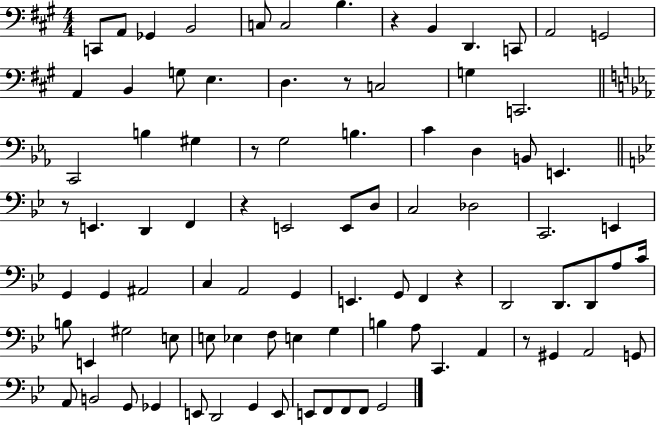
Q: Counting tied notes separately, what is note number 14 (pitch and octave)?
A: B2